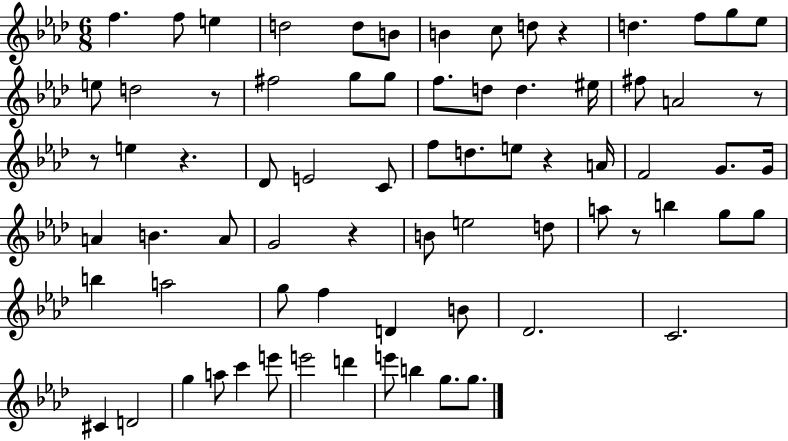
X:1
T:
M:6/8
L:1/8
K:Ab
f3 f =e2 | =d4 =d =B | =B2 c =d z2 | =d3 f g e |
=e =d4 z | ^f4 g g | f3/2 =d =d3 ^e/2 | ^f =A4 z |
z =e2 z3 | D =E4 C | f =d3/2 =e z2 =A/2 | F4 G3/2 G/2 |
=A2 =B3 =A | G4 z2 | =B =e4 =d | =a z =b2 g g |
=b2 =a4 | g f2 =D2 =B | D6 | C6 |
^C2 =D4 | g2 =a c'2 =e' | =e'4 =d'2 | =e' =b2 g3/2 g3/2 |]